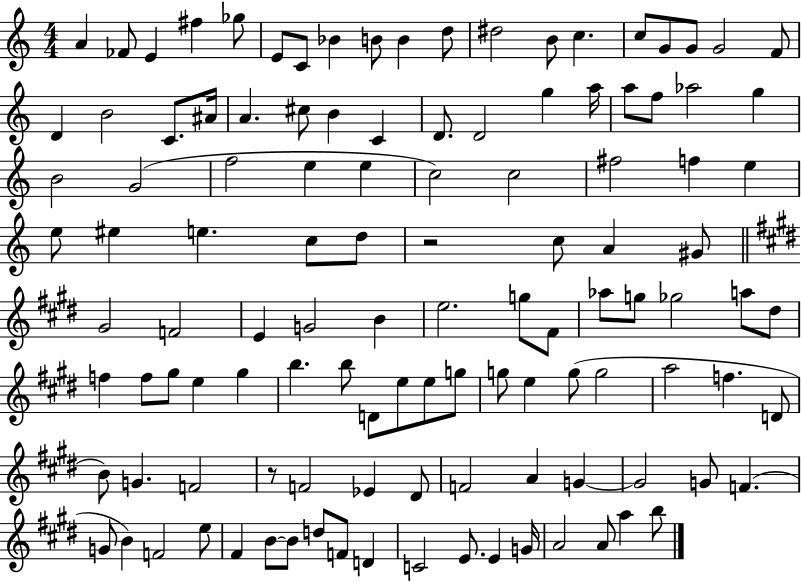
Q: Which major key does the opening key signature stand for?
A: C major